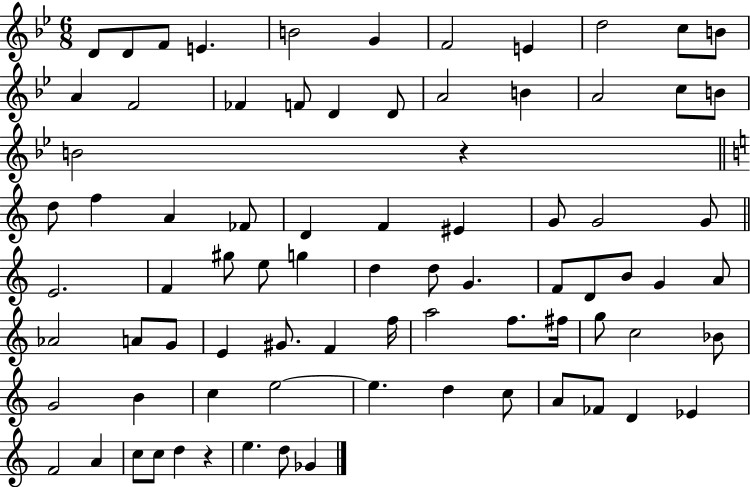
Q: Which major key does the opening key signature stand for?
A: Bb major